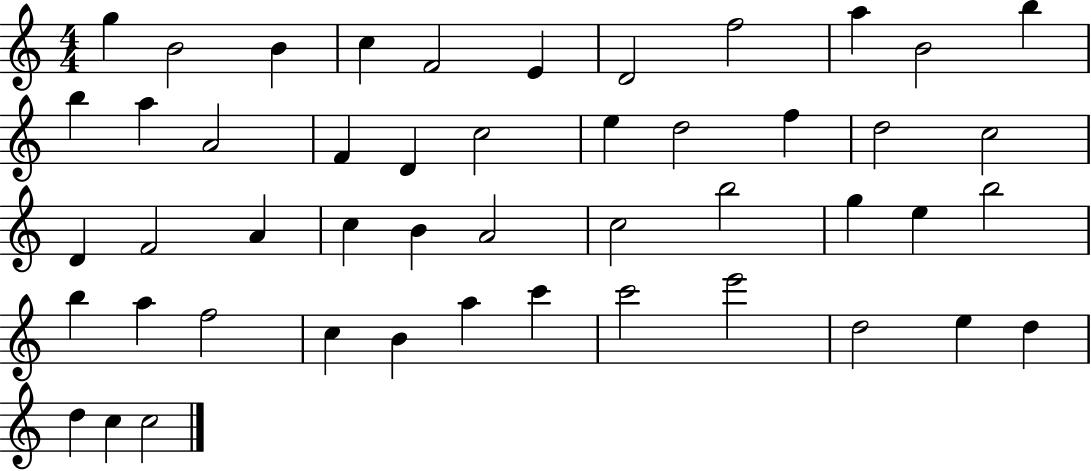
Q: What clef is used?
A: treble